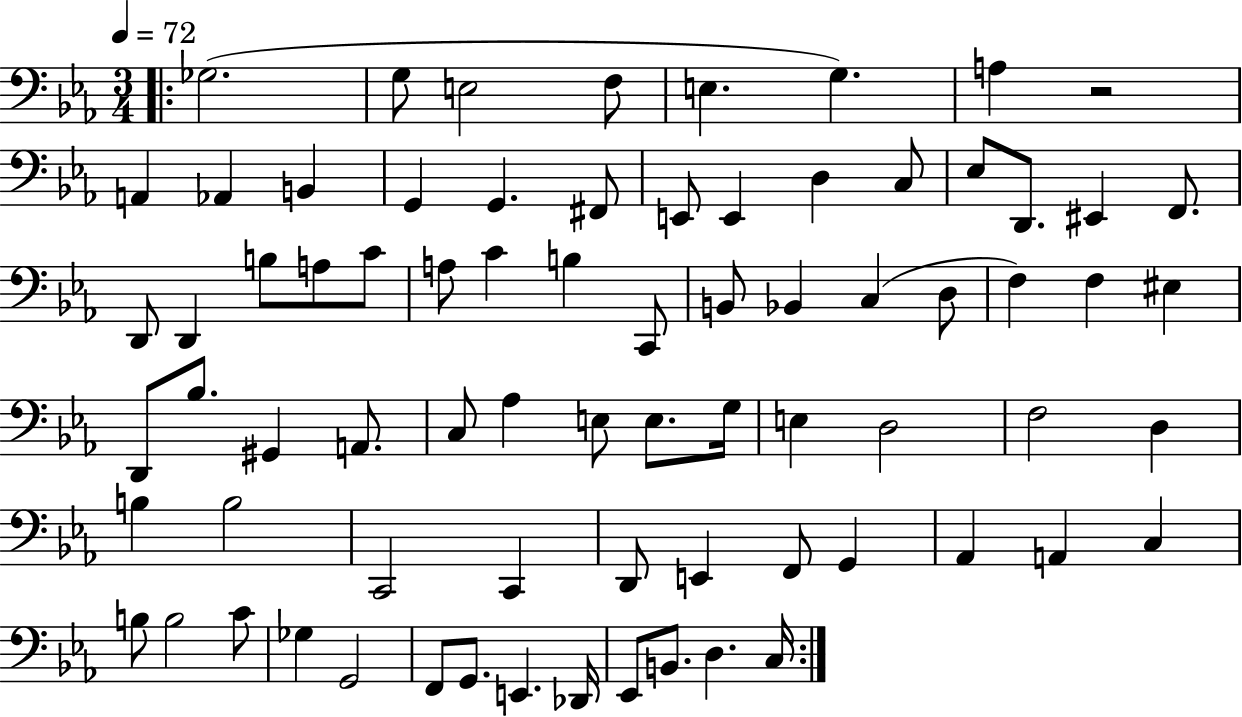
X:1
T:
M:3/4
L:1/8
Q:1/4=72
K:Eb clef=bass
|: (_G,6 | G, =E,4 F, | =E,3 G,3) | =A,2 z4 |
=A,,2 _A,,2 =B,,2 | G,,2 G,,3 ^F,, | =E,, =E,,2 D,2 C, | E, D,,3/2 ^E,,2 F,,3/2 |
D,, D,,2 =B, =A, C | =A, C2 =B,2 C,, | =B,, _B,,2 (C,2 D, | F,2) F,2 ^E,2 |
D,, B,3/2 ^G,,2 =A,,3/2 | C, A,2 =E, =E,3/2 G,/2 | =E,2 D,4 | F,4 D,2 |
=B,2 =B,4 | C,,4 C,,2 | D,, =E,,2 F,, G,,2 | A,,2 =A,,2 C,2 |
=B, =B,4 C | _G,2 =G,,4 | F,, G,,3/2 =E,,3 _D,,/2 | E,, =B,,3/2 D,3 C,/2 :|